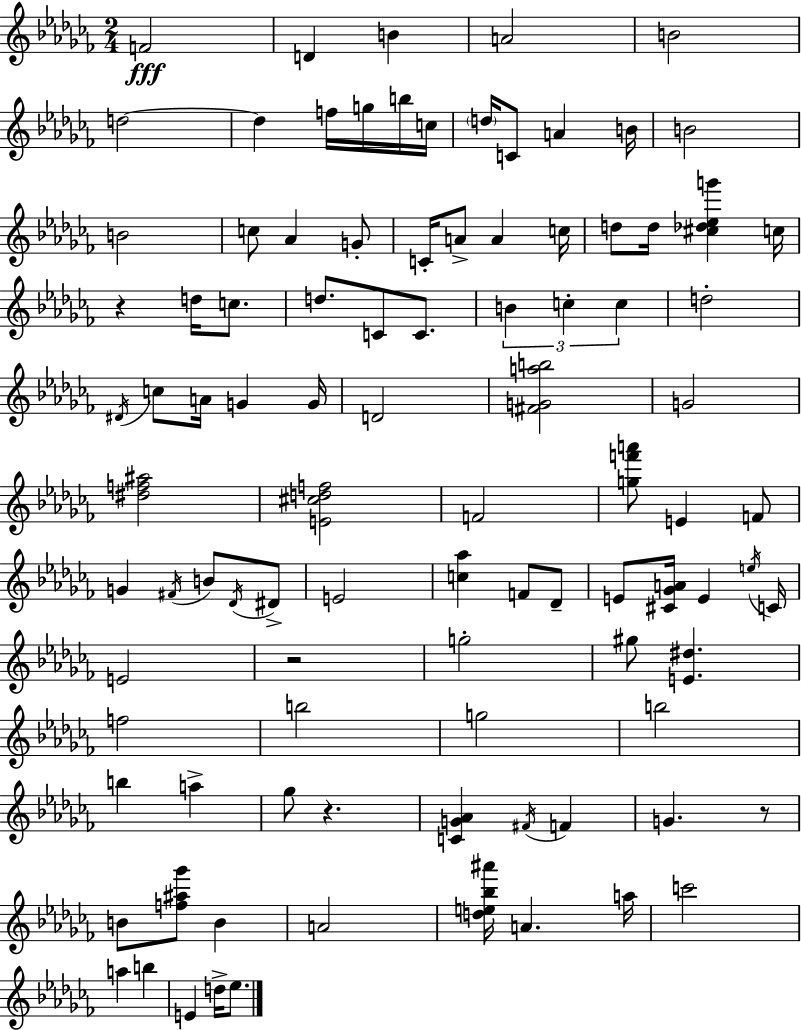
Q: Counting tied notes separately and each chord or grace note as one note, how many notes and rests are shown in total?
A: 97